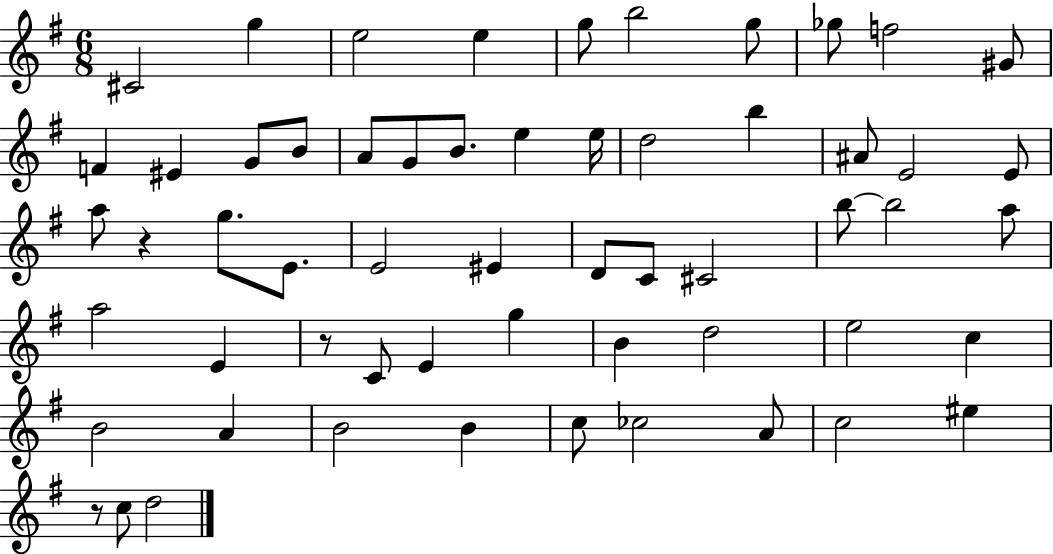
C#4/h G5/q E5/h E5/q G5/e B5/h G5/e Gb5/e F5/h G#4/e F4/q E#4/q G4/e B4/e A4/e G4/e B4/e. E5/q E5/s D5/h B5/q A#4/e E4/h E4/e A5/e R/q G5/e. E4/e. E4/h E#4/q D4/e C4/e C#4/h B5/e B5/h A5/e A5/h E4/q R/e C4/e E4/q G5/q B4/q D5/h E5/h C5/q B4/h A4/q B4/h B4/q C5/e Cb5/h A4/e C5/h E#5/q R/e C5/e D5/h